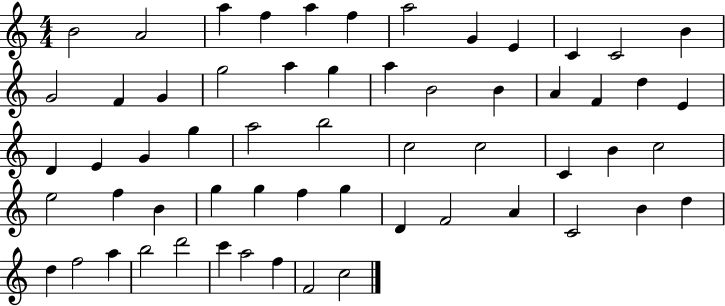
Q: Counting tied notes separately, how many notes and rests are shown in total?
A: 59